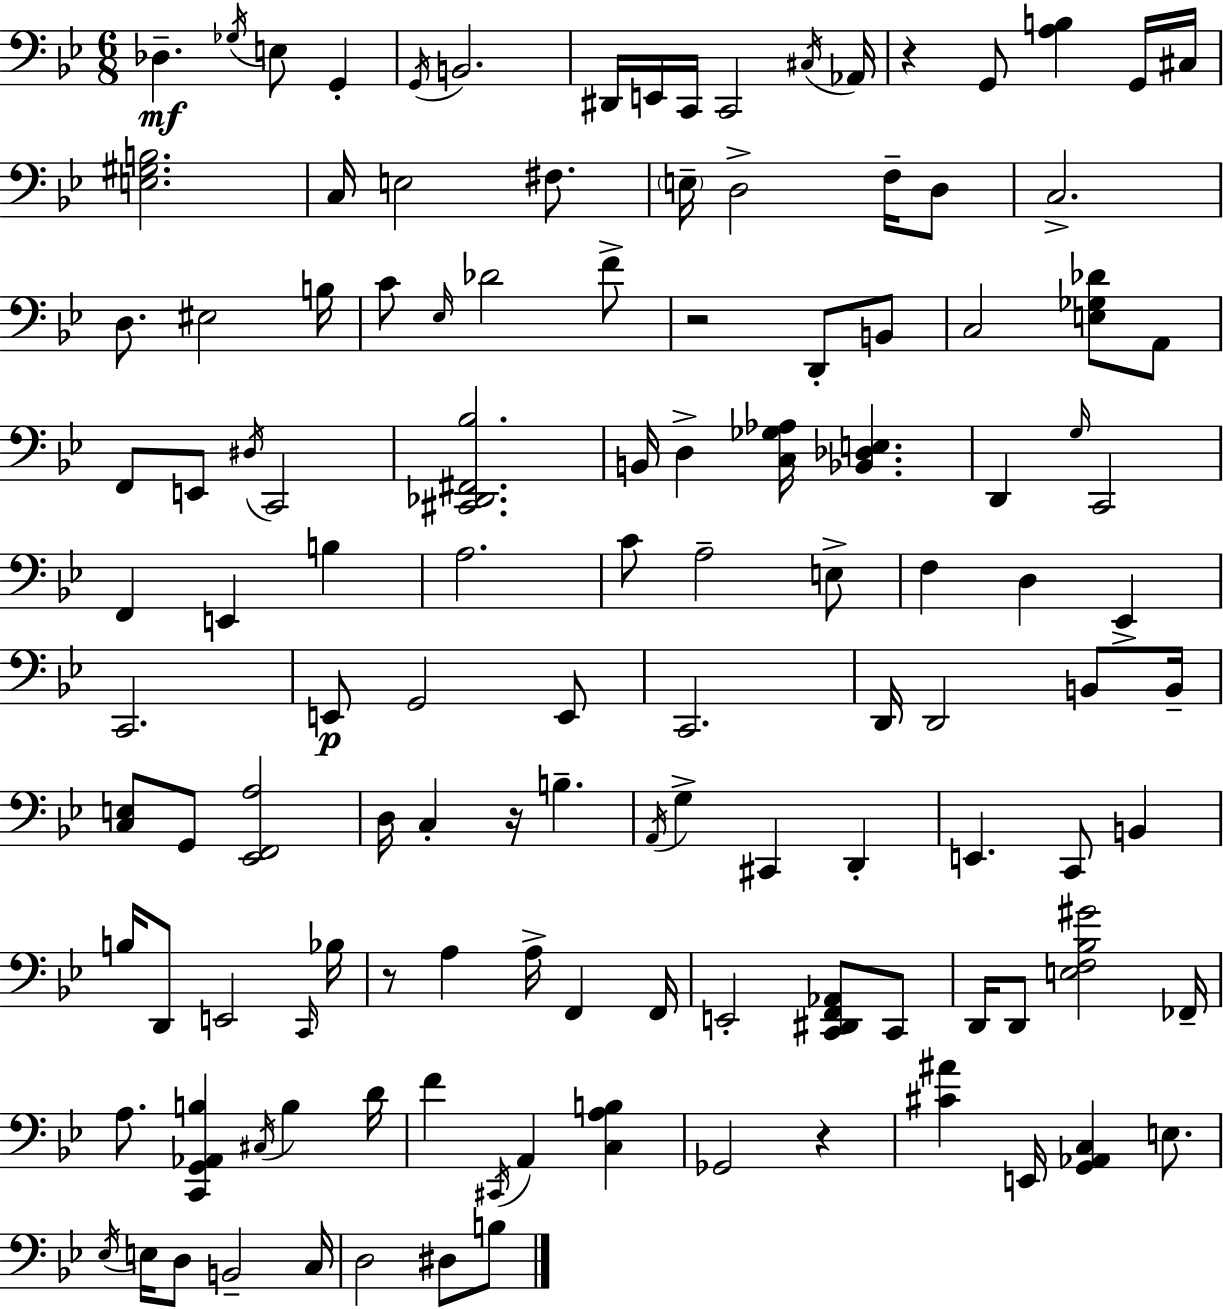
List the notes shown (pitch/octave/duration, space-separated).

Db3/q. {Gb3/s} E3/e G2/q {G2/s} B2/h. D#2/s E2/s C2/s C2/h {C#3/s} Ab2/s R/q G2/e [A3,B3]/q G2/s C#3/s [E3,G#3,B3]/h. C3/s E3/h F#3/e. E3/s D3/h F3/s D3/e C3/h. D3/e. E#3/h B3/s C4/e {Eb3/s} Db4/h F4/e R/h D2/e B2/e C3/h [E3,Gb3,Db4]/e A2/e F2/e E2/e {D#3/s} C2/h [C#2,Db2,F#2,Bb3]/h. B2/s D3/q [C3,Gb3,Ab3]/s [Bb2,Db3,E3]/q. D2/q {G3/s} C2/h F2/q E2/q B3/q A3/h. C4/e A3/h E3/e F3/q D3/q Eb2/q C2/h. E2/e G2/h E2/e C2/h. D2/s D2/h B2/e B2/s [C3,E3]/e G2/e [Eb2,F2,A3]/h D3/s C3/q R/s B3/q. {A2/s} G3/q C#2/q D2/q E2/q. C2/e B2/q B3/s D2/e E2/h {C2/s} Bb3/s R/e A3/q A3/s F2/q F2/s E2/h [C2,D#2,F2,Ab2]/e C2/e D2/s D2/e [E3,F3,Bb3,G#4]/h Fb2/s A3/e. [C2,G2,Ab2,B3]/q {C#3/s} B3/q D4/s F4/q {C#2/s} A2/q [C3,A3,B3]/q Gb2/h R/q [C#4,A#4]/q E2/s [G2,Ab2,C3]/q E3/e. {Eb3/s} E3/s D3/e B2/h C3/s D3/h D#3/e B3/e